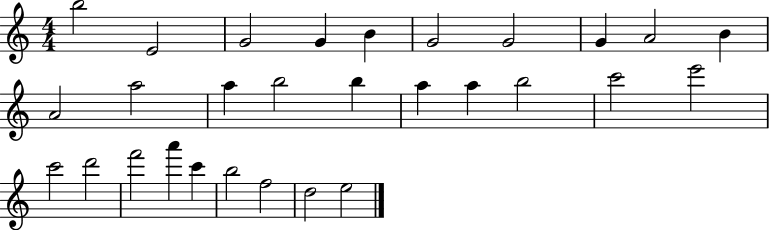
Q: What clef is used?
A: treble